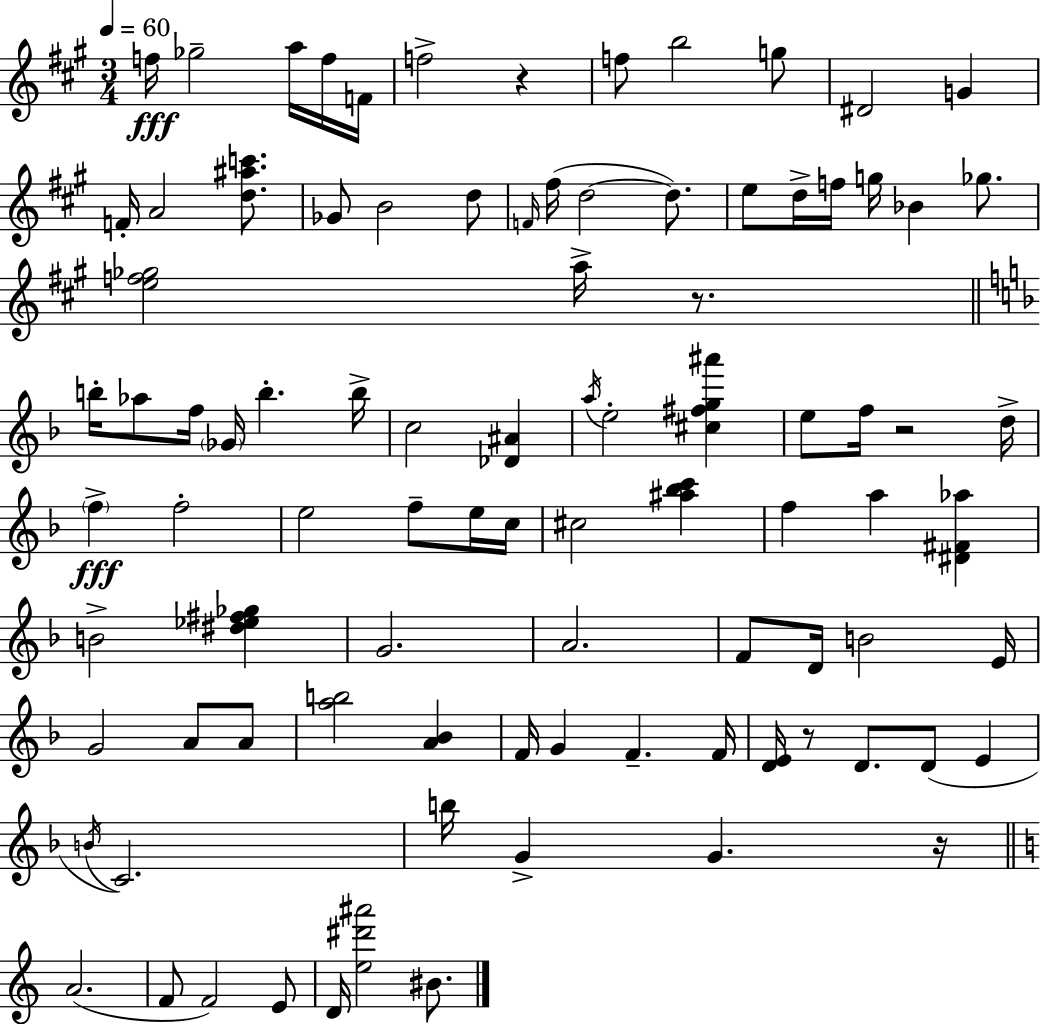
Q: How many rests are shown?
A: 5